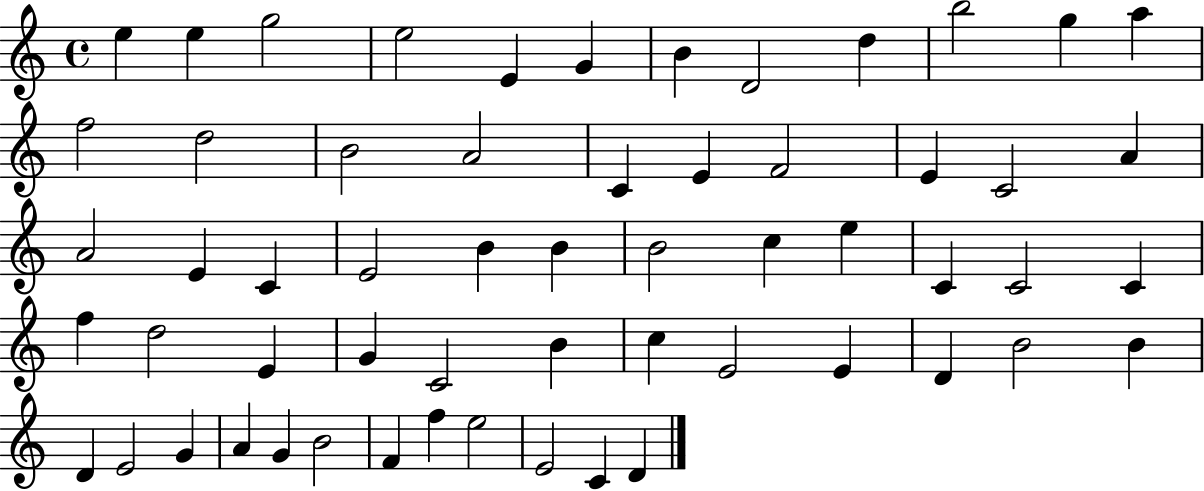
E5/q E5/q G5/h E5/h E4/q G4/q B4/q D4/h D5/q B5/h G5/q A5/q F5/h D5/h B4/h A4/h C4/q E4/q F4/h E4/q C4/h A4/q A4/h E4/q C4/q E4/h B4/q B4/q B4/h C5/q E5/q C4/q C4/h C4/q F5/q D5/h E4/q G4/q C4/h B4/q C5/q E4/h E4/q D4/q B4/h B4/q D4/q E4/h G4/q A4/q G4/q B4/h F4/q F5/q E5/h E4/h C4/q D4/q